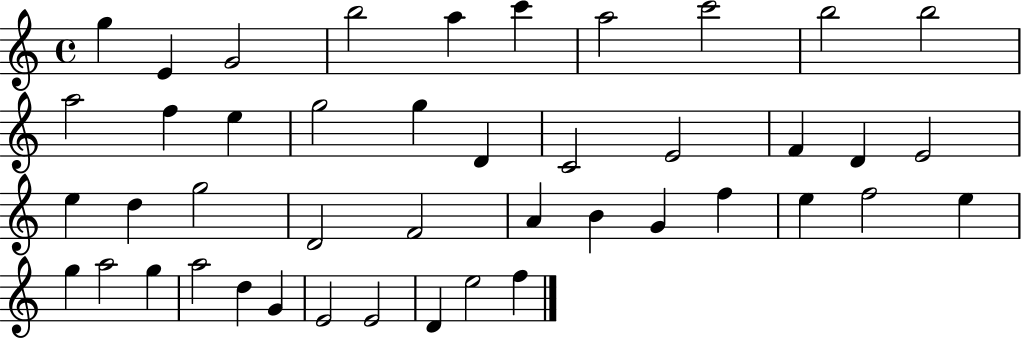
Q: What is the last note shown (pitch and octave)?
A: F5